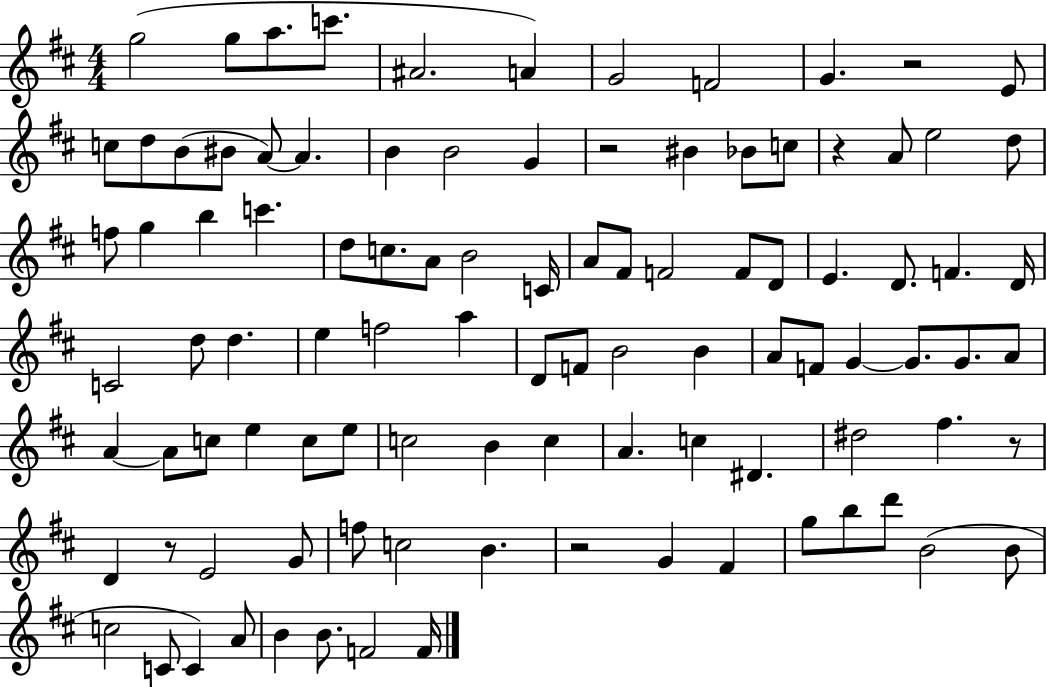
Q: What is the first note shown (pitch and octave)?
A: G5